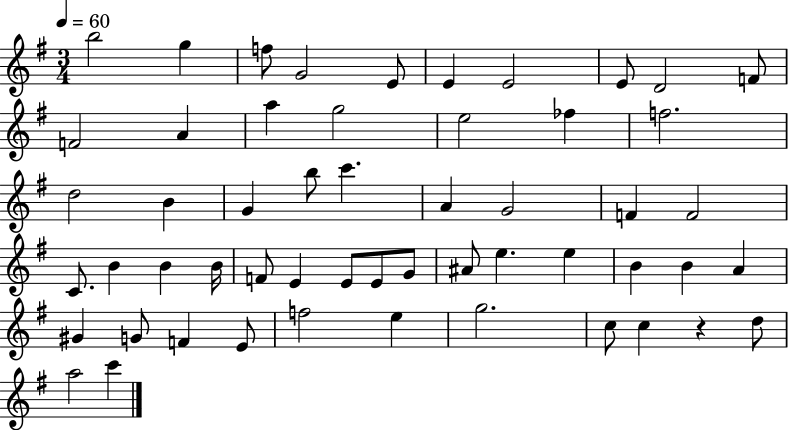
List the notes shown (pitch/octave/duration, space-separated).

B5/h G5/q F5/e G4/h E4/e E4/q E4/h E4/e D4/h F4/e F4/h A4/q A5/q G5/h E5/h Fb5/q F5/h. D5/h B4/q G4/q B5/e C6/q. A4/q G4/h F4/q F4/h C4/e. B4/q B4/q B4/s F4/e E4/q E4/e E4/e G4/e A#4/e E5/q. E5/q B4/q B4/q A4/q G#4/q G4/e F4/q E4/e F5/h E5/q G5/h. C5/e C5/q R/q D5/e A5/h C6/q